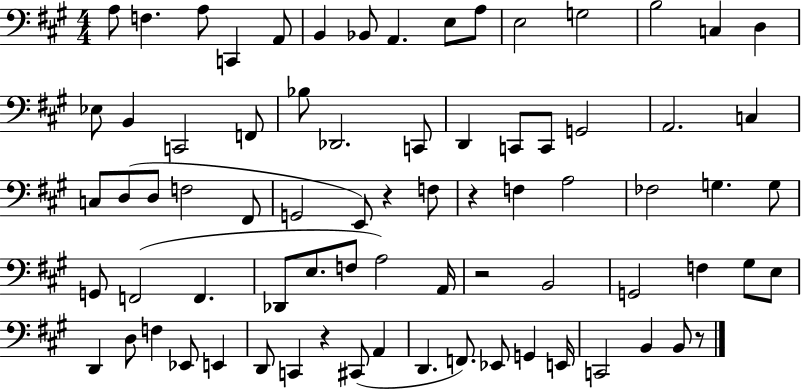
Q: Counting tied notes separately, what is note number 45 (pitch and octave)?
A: Db2